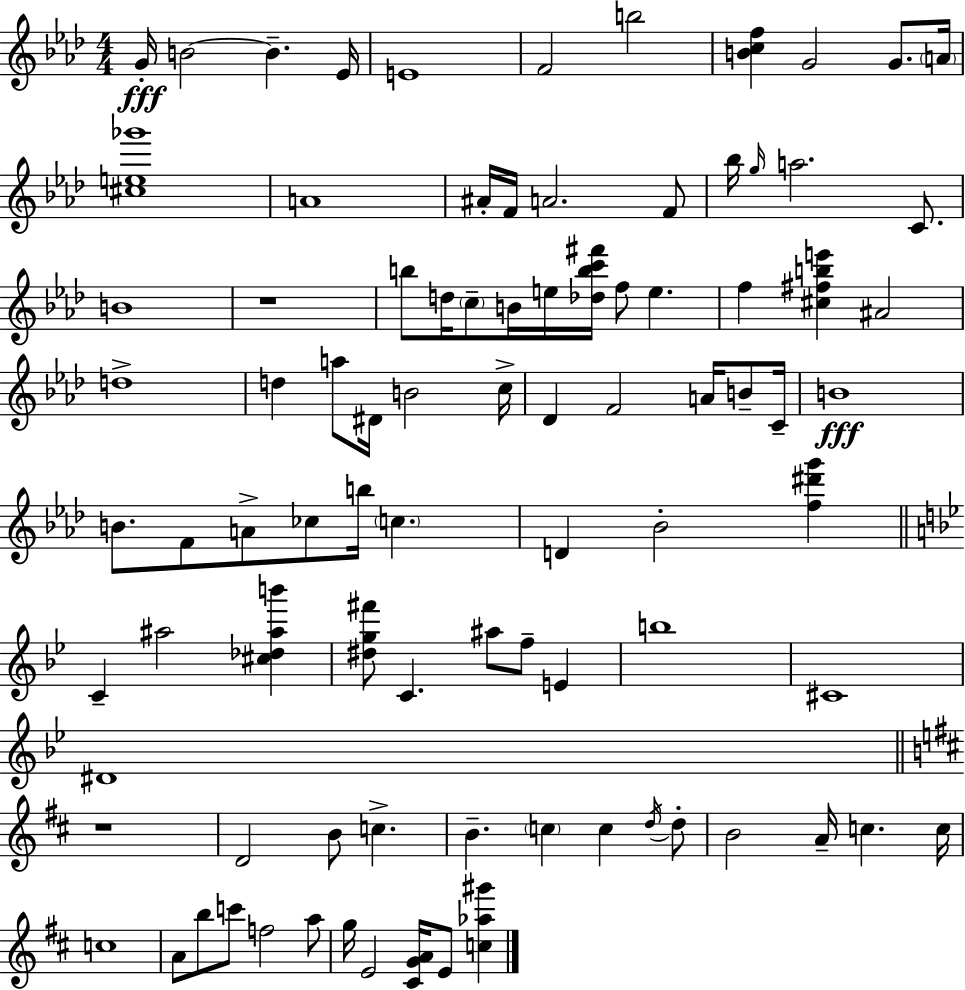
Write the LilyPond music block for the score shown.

{
  \clef treble
  \numericTimeSignature
  \time 4/4
  \key f \minor
  g'16-.\fff b'2~ b'4.-- ees'16 | e'1 | f'2 b''2 | <b' c'' f''>4 g'2 g'8. \parenthesize a'16 | \break <cis'' e'' ges'''>1 | a'1 | ais'16-. f'16 a'2. f'8 | bes''16 \grace { g''16 } a''2. c'8. | \break b'1 | r1 | b''8 d''16 \parenthesize c''8-- b'16 e''16 <des'' b'' c''' fis'''>16 f''8 e''4. | f''4 <cis'' fis'' b'' e'''>4 ais'2 | \break d''1-> | d''4 a''8 dis'16 b'2 c''16-> | des'4 f'2 a'16 b'8-- c'16-- | b'1\fff | \break b'8. f'8 a'8-> ces''8 b''16 \parenthesize c''4. | d'4 bes'2-. <f'' dis''' g'''>4 | \bar "||" \break \key g \minor c'4-- ais''2 <cis'' des'' ais'' b'''>4 | <dis'' g'' fis'''>8 c'4. ais''8 f''8-- e'4 | b''1 | cis'1 | \break dis'1 | \bar "||" \break \key d \major r1 | d'2 b'8 c''4.-> | b'4.-- \parenthesize c''4 c''4 \acciaccatura { d''16 } d''8-. | b'2 a'16-- c''4. c''16 | \break c''1 | a'8 b''8 c'''8 f''2 a''8 | g''16 e'2 <cis' g' a'>16 e'8 <c'' aes'' gis'''>4 | \bar "|."
}